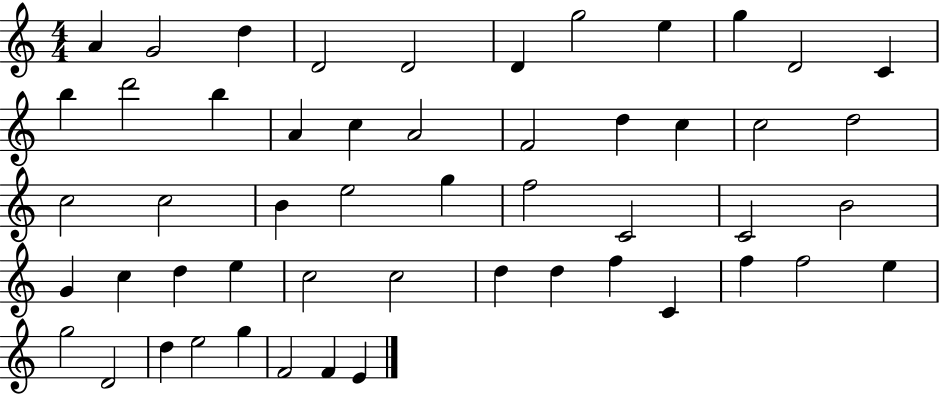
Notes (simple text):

A4/q G4/h D5/q D4/h D4/h D4/q G5/h E5/q G5/q D4/h C4/q B5/q D6/h B5/q A4/q C5/q A4/h F4/h D5/q C5/q C5/h D5/h C5/h C5/h B4/q E5/h G5/q F5/h C4/h C4/h B4/h G4/q C5/q D5/q E5/q C5/h C5/h D5/q D5/q F5/q C4/q F5/q F5/h E5/q G5/h D4/h D5/q E5/h G5/q F4/h F4/q E4/q